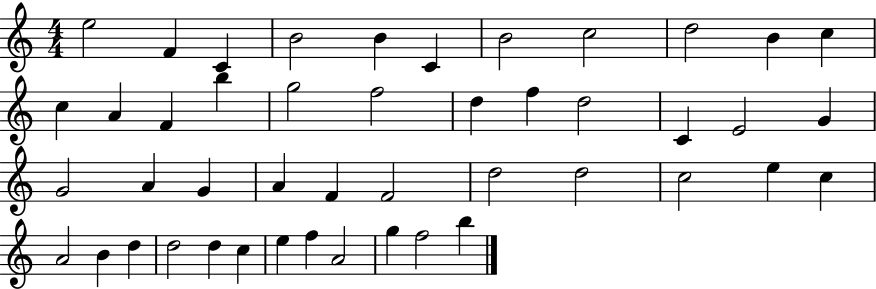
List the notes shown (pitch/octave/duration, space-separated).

E5/h F4/q C4/q B4/h B4/q C4/q B4/h C5/h D5/h B4/q C5/q C5/q A4/q F4/q B5/q G5/h F5/h D5/q F5/q D5/h C4/q E4/h G4/q G4/h A4/q G4/q A4/q F4/q F4/h D5/h D5/h C5/h E5/q C5/q A4/h B4/q D5/q D5/h D5/q C5/q E5/q F5/q A4/h G5/q F5/h B5/q